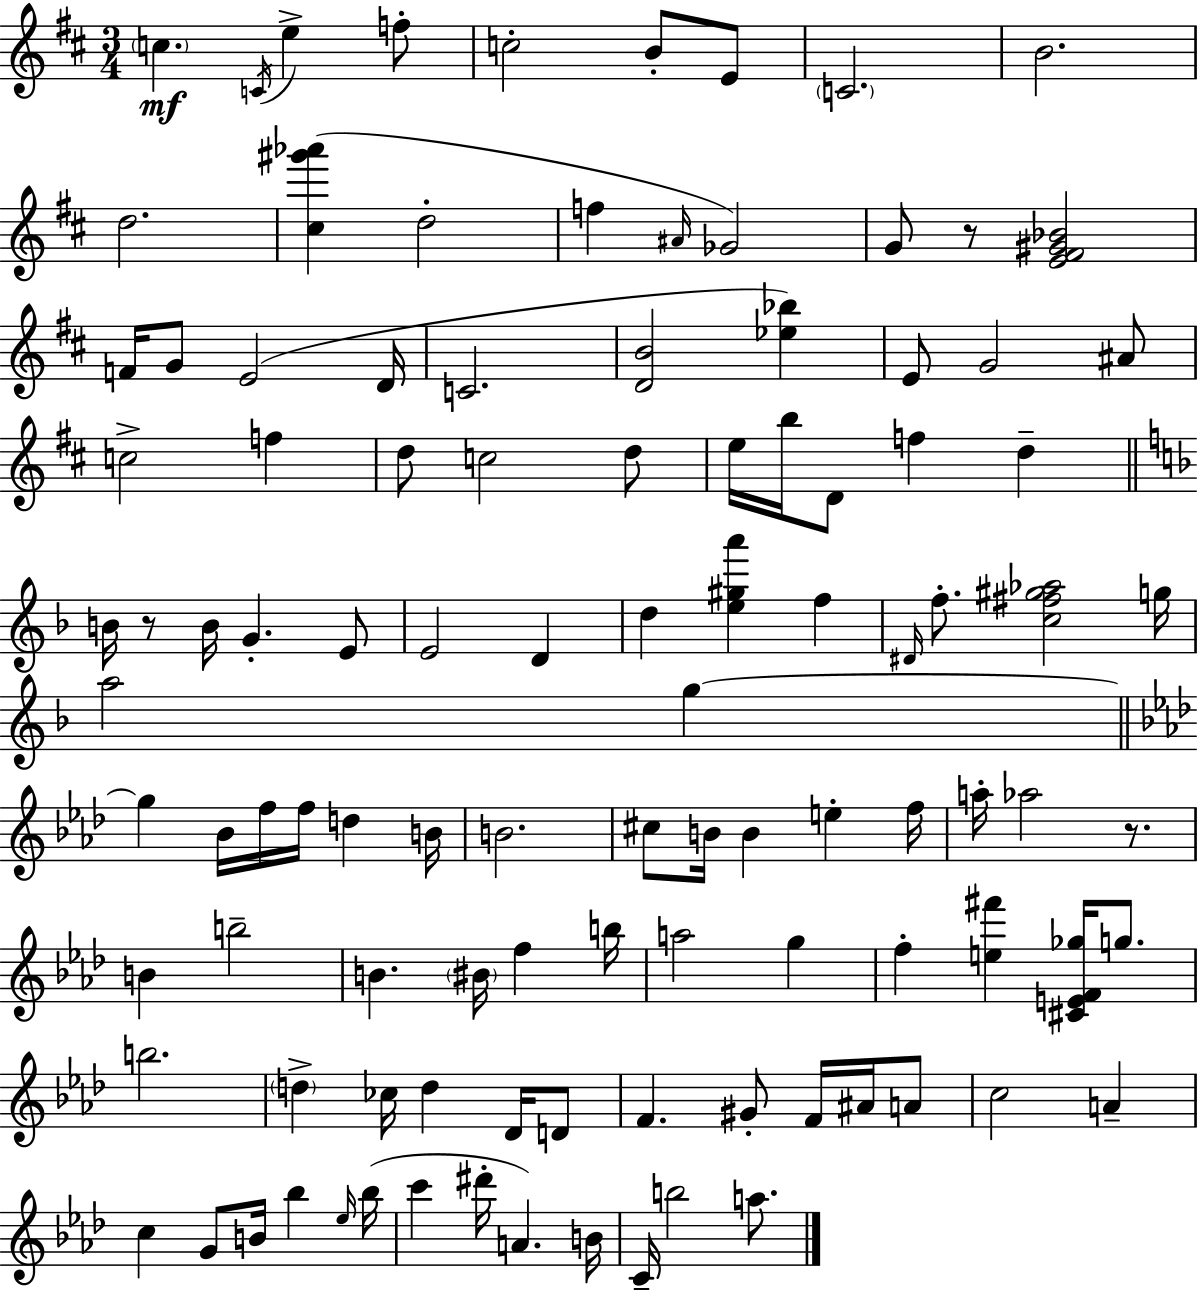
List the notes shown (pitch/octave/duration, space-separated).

C5/q. {C4/s} E5/q F5/e C5/h B4/e E4/e C4/h. B4/h. D5/h. [C#5,G#6,Ab6]/q D5/h F5/q {A#4/s} Gb4/h G4/e R/e [E4,F#4,G#4,Bb4]/h F4/s G4/e E4/h D4/s C4/h. [D4,B4]/h [Eb5,Bb5]/q E4/e G4/h A#4/e C5/h F5/q D5/e C5/h D5/e E5/s B5/s D4/e F5/q D5/q B4/s R/e B4/s G4/q. E4/e E4/h D4/q D5/q [E5,G#5,A6]/q F5/q {D#4/s} F5/e. [C5,F#5,G#5,Ab5]/h G5/s A5/h G5/q G5/q Bb4/s F5/s F5/s D5/q B4/s B4/h. C#5/e B4/s B4/q E5/q F5/s A5/s Ab5/h R/e. B4/q B5/h B4/q. B#4/s F5/q B5/s A5/h G5/q F5/q [E5,F#6]/q [C#4,E4,F4,Gb5]/s G5/e. B5/h. D5/q Cb5/s D5/q Db4/s D4/e F4/q. G#4/e F4/s A#4/s A4/e C5/h A4/q C5/q G4/e B4/s Bb5/q {Eb5/s} Bb5/s C6/q D#6/s A4/q. B4/s C4/s B5/h A5/e.